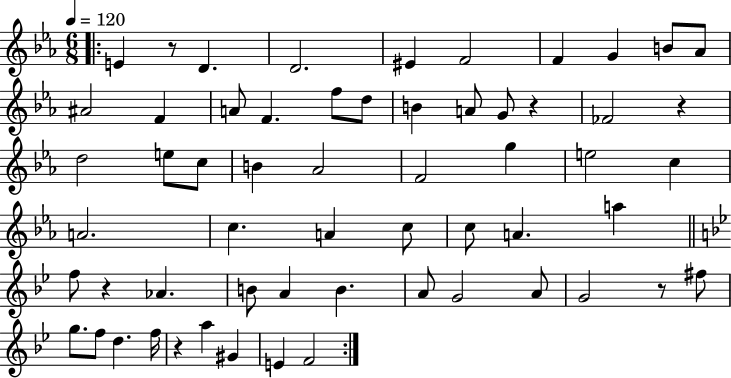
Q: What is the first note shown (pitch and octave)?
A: E4